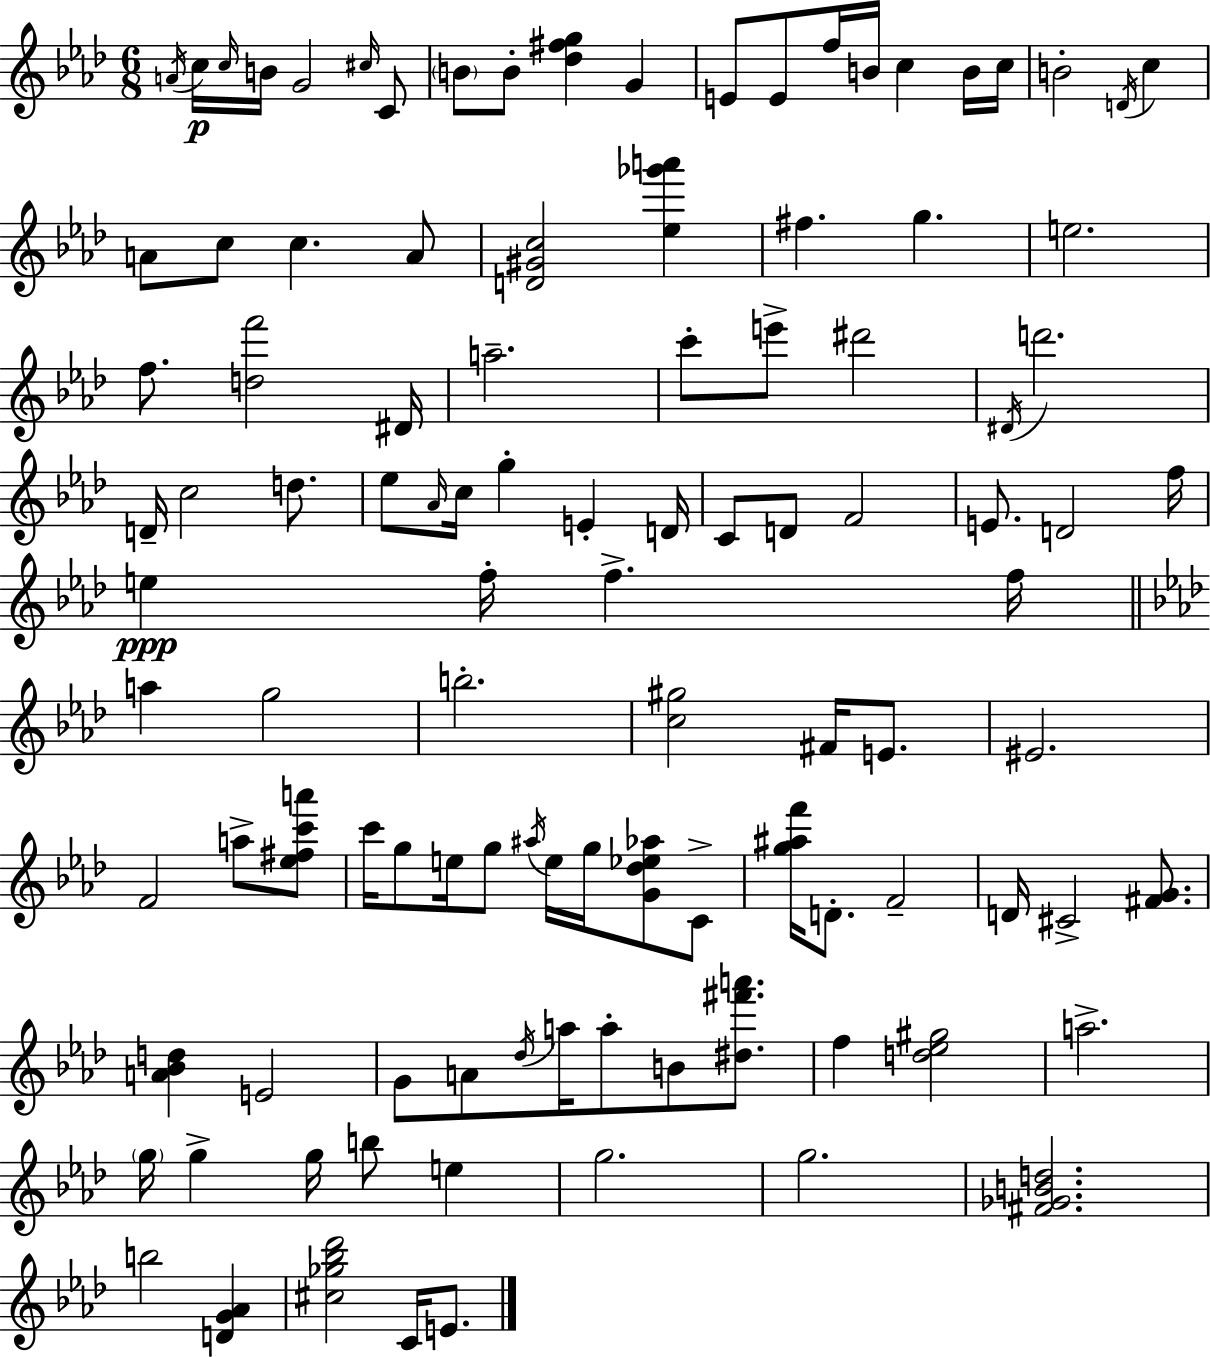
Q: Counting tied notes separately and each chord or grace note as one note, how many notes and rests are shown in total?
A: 108